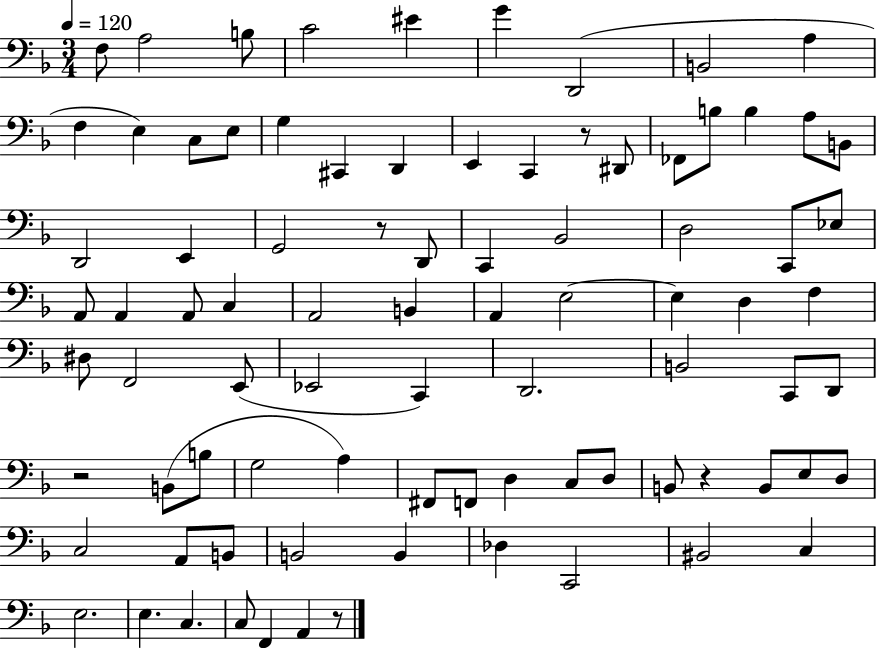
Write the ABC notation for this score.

X:1
T:
M:3/4
L:1/8
Q:1/4=120
K:F clef=bass
F, A,4 =B, | C4 ^E2 | G2 (D,,4 | =B,,4 A,2 |
F,2 E,2) C, E, | G,2 ^C,,2 D,,2 | E,,2 C,,2 z ^D,, | _F,, =B, =B,2 A, =B,, |
D,,4 E,,2 | G,,4 z D,, | C,,2 B,,4 | D,4 C,, _E, |
A,, A,,2 A,, C,2 | A,,4 =B,,2 | A,,2 E,4- | E,2 D,2 F,2 |
^D, F,,4 (E,, | _E,,4 C,,2) | D,,6 | =B,,4 C,, D,, |
z4 (=B,, =B, | G,4 A,2) | ^F,, =F,, D,2 C, D, | =B,, z2 =B,, E, D, |
C,4 A,, =B,, | =B,,4 =B,,2 | _D,2 C,,4 | ^B,,4 C,2 |
E,6 | E,3 C,3 | C, F,,2 A,,2 z |]